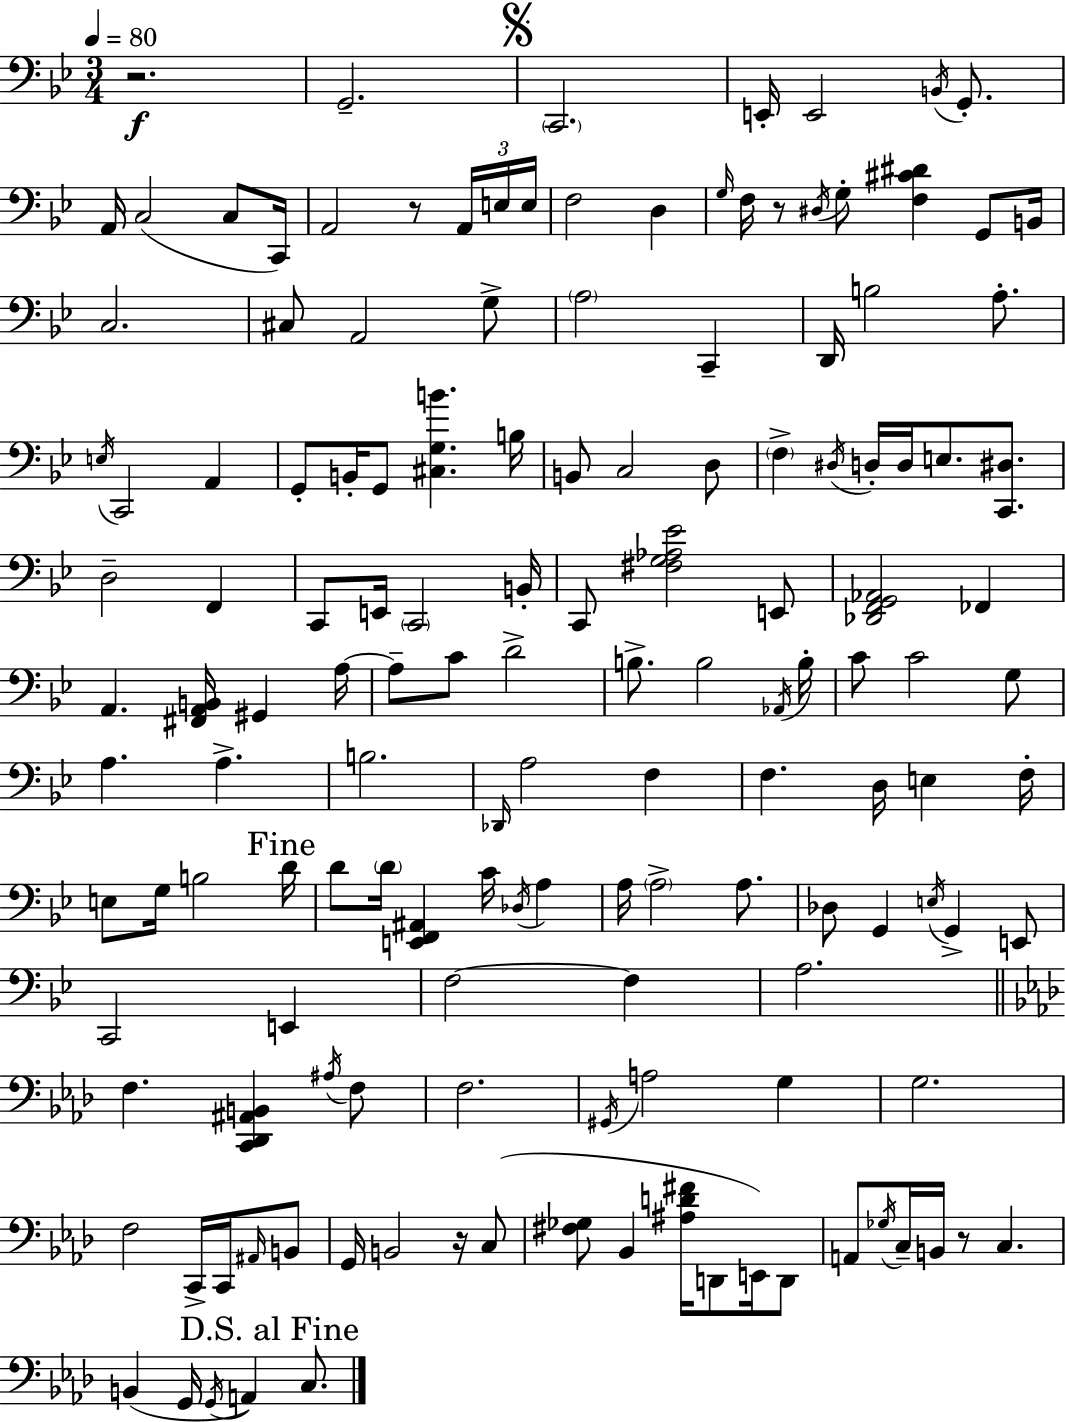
{
  \clef bass
  \numericTimeSignature
  \time 3/4
  \key bes \major
  \tempo 4 = 80
  r2.\f | g,2.-- | \mark \markup { \musicglyph "scripts.segno" } \parenthesize c,2. | e,16-. e,2 \acciaccatura { b,16 } g,8.-. | \break a,16 c2( c8 c,16) | a,2 r8 \tuplet 3/2 { a,16 e16 e16 } | f2 d4 | \grace { g16 } f16 r8 \acciaccatura { dis16 } g8-. <f cis' dis'>4 g,8 b,16 | \break c2. | cis8 a,2 g8-> | \parenthesize a2 c,4-- | d,16 b2 a8.-. | \break \acciaccatura { e16 } c,2 a,4 | g,8-. b,16-. g,8 <cis g b'>4. b16 | b,8 c2 d8 | \parenthesize f4-> \acciaccatura { dis16 } d16-. d16 e8. <c, dis>8. | \break d2-- f,4 | c,8 e,16 \parenthesize c,2 b,16-. | c,8 <fis g aes ees'>2 e,8 | <des, f, g, aes,>2 fes,4 | \break a,4. <fis, a, b,>16 gis,4 a16~ | a8-- c'8 d'2-> | b8.-> b2 \acciaccatura { aes,16 } b16-. | c'8 c'2 g8 | \break a4. a4.-> | b2. | \grace { des,16 } a2 f4 | f4. d16 e4 f16-. | \break e8 g16 b2 d'16 | \once \override Score.RehearsalMark.break-visibility = #begin-of-line-invisible \once \override Score.RehearsalMark.self-alignment-X = #RIGHT \mark "Fine" d'8 \parenthesize d'16 <e, f, ais,>4 c'16 \acciaccatura { des16 } a4 | a16 \parenthesize a2-> a8. | des8 g,4 \acciaccatura { e16 } g,4-> e,8 | \break c,2 e,4 | f2~ f4 | a2. | \bar "||" \break \key aes \major f4. <c, des, ais, b,>4 \acciaccatura { ais16 } f8 | f2. | \acciaccatura { gis,16 } a2 g4 | g2. | \break f2 c,16-> c,16 \grace { ais,16 } b,8 | g,16 b,2 r16 c8( | <fis ges>8 bes,4 <ais d' fis'>16 d,8 e,16) d,8 | a,8 \acciaccatura { ges16 } c16-- b,16 r8 c4. | \break b,4( g,16 \acciaccatura { g,16 }) a,4 c8. | \once \override Score.RehearsalMark.break-visibility = #begin-of-line-invisible \once \override Score.RehearsalMark.self-alignment-X = #RIGHT \mark "D.S. al Fine" \bar "|."
}